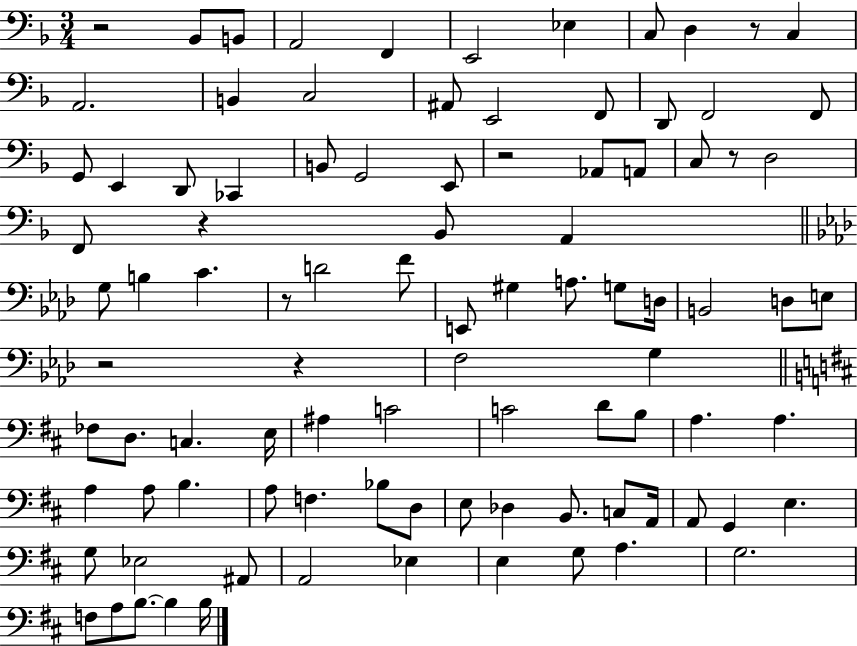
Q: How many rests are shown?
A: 8